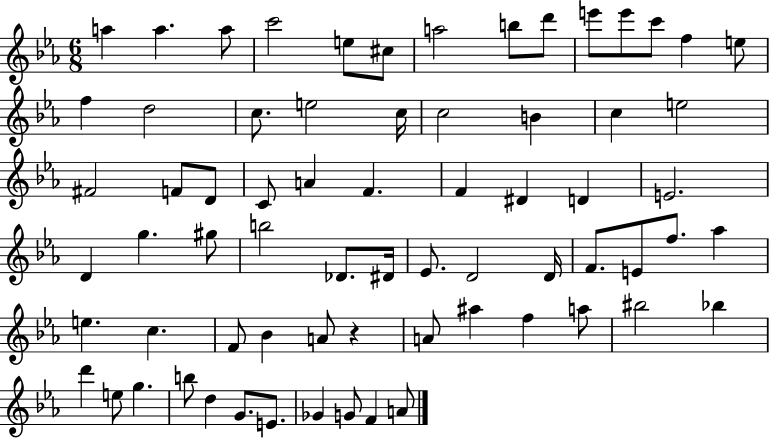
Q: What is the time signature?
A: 6/8